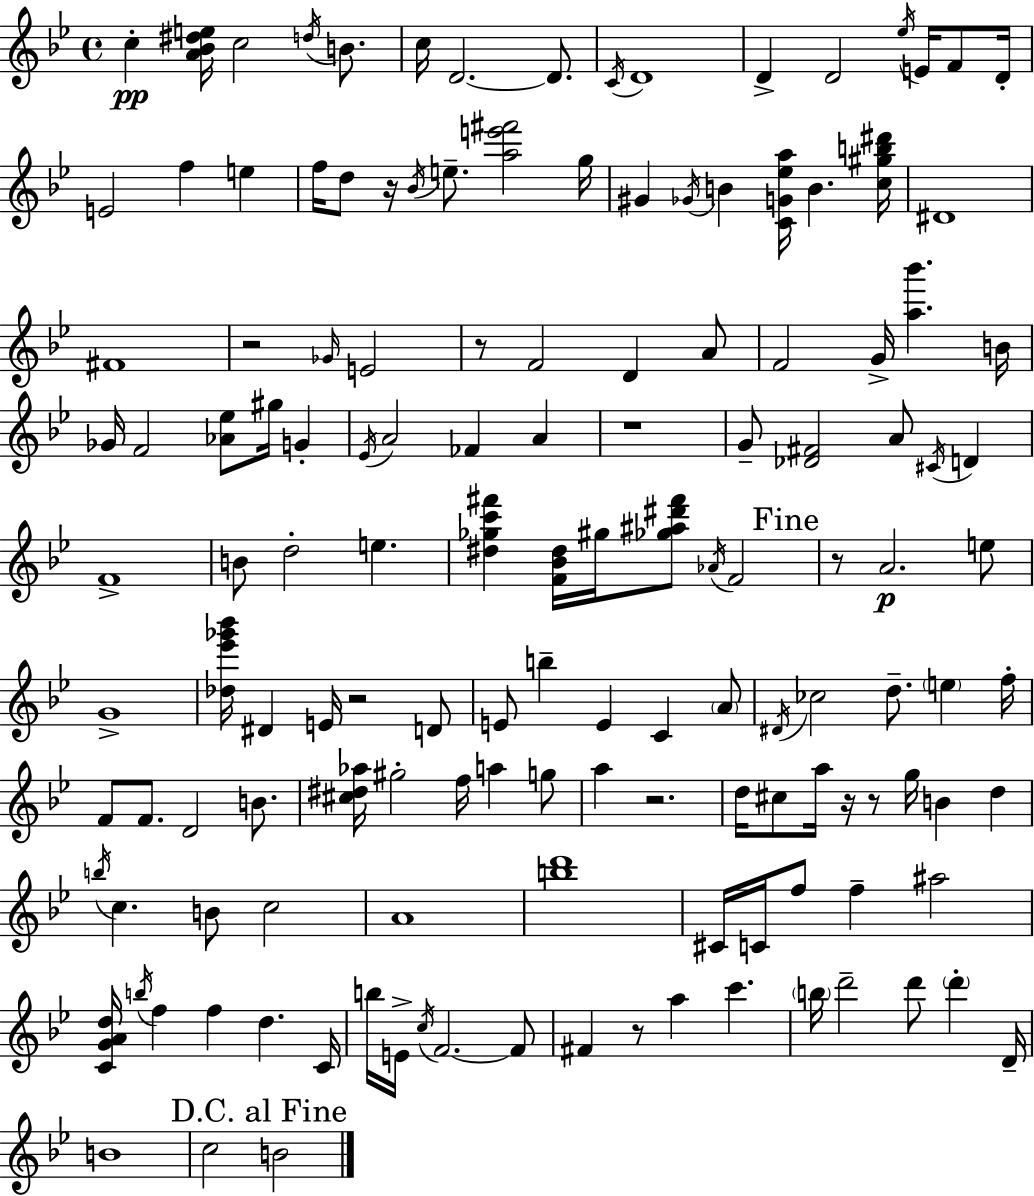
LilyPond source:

{
  \clef treble
  \time 4/4
  \defaultTimeSignature
  \key bes \major
  c''4-.\pp <a' bes' dis'' e''>16 c''2 \acciaccatura { d''16 } b'8. | c''16 d'2.~ d'8. | \acciaccatura { c'16 } d'1 | d'4-> d'2 \acciaccatura { ees''16 } e'16 f'8 d'16-. | \break e'2 f''4 e''4 | f''16 d''8 r16 \acciaccatura { bes'16 } e''8.-- <a'' e''' fis'''>2 g''16 | gis'4 \acciaccatura { ges'16 } b'4 <c' g' ees'' a''>16 b'4. <c'' gis'' b'' dis'''>16 | dis'1 | \break fis'1 | r2 \grace { ges'16 } e'2 | r8 f'2 d'4 a'8 | f'2 g'16-> <a'' bes'''>4. b'16 | \break ges'16 f'2 <aes' ees''>8 gis''16 g'4-. | \acciaccatura { ees'16 } a'2 fes'4 a'4 | r1 | g'8-- <des' fis'>2 a'8 \acciaccatura { cis'16 } d'4 | \break f'1-> | b'8 d''2-. e''4. | <dis'' ges'' c''' fis'''>4 <f' bes' dis''>16 gis''16 <ges'' ais'' dis''' fis'''>8 \acciaccatura { aes'16 } f'2 | \once \override Score.RehearsalMark.break-visibility = #begin-of-line-invisible \once \override Score.RehearsalMark.self-alignment-X = #RIGHT \mark "Fine" r8 a'2.\p e''8 | \break g'1-> | <des'' ees''' ges''' bes'''>16 dis'4 e'16 r2 d'8 | e'8 b''4-- e'4 c'4 \parenthesize a'8 | \acciaccatura { dis'16 } ces''2 d''8.-- \parenthesize e''4 f''16-. | \break f'8 f'8. d'2 b'8. | <cis'' dis'' aes''>16 gis''2-. f''16 a''4 g''8 | a''4 r2. | d''16 cis''8 a''16 r16 r8 g''16 b'4 d''4 | \break \acciaccatura { b''16 } c''4. b'8 c''2 | a'1 | <b'' d'''>1 | cis'16 c'16 f''8 f''4-- ais''2 | \break <c' g' a' d''>16 \acciaccatura { b''16 } f''4 f''4 d''4. c'16 | b''16 e'16-> \acciaccatura { c''16 } f'2.~ f'8 | fis'4 r8 a''4 c'''4. | \parenthesize b''16 d'''2-- d'''8 \parenthesize d'''4-. d'16-- | \break b'1 | c''2 b'2 | \once \override Score.RehearsalMark.break-visibility = #begin-of-line-invisible \once \override Score.RehearsalMark.self-alignment-X = #RIGHT \mark "D.C. al Fine" \bar "|."
}